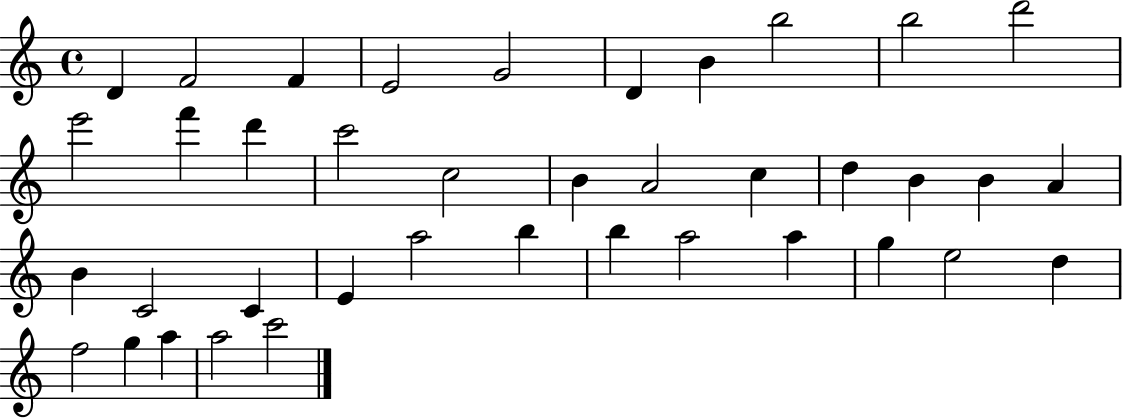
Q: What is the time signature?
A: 4/4